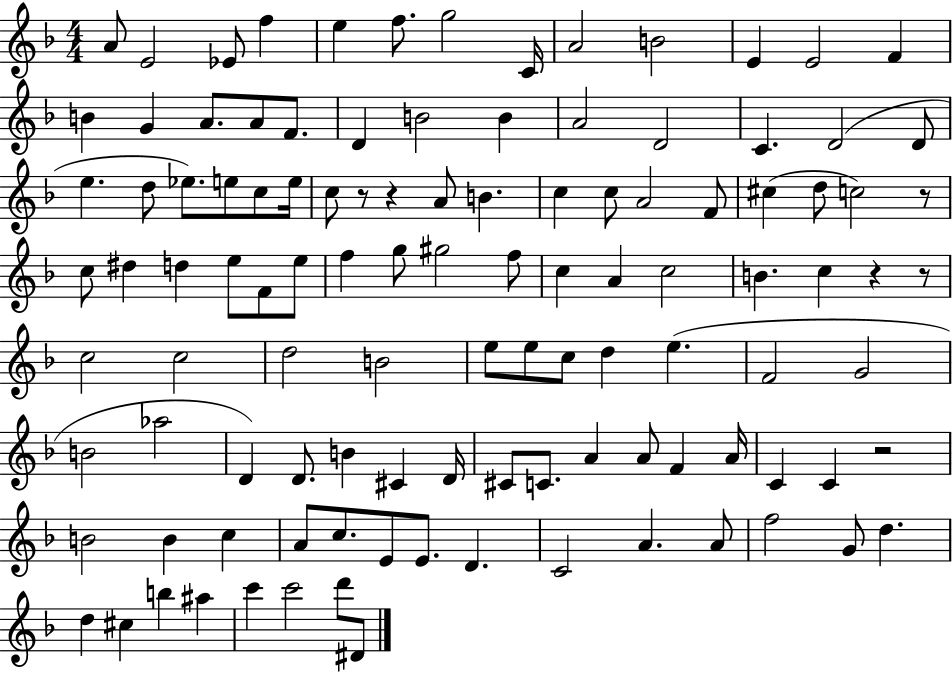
A4/e E4/h Eb4/e F5/q E5/q F5/e. G5/h C4/s A4/h B4/h E4/q E4/h F4/q B4/q G4/q A4/e. A4/e F4/e. D4/q B4/h B4/q A4/h D4/h C4/q. D4/h D4/e E5/q. D5/e Eb5/e. E5/e C5/e E5/s C5/e R/e R/q A4/e B4/q. C5/q C5/e A4/h F4/e C#5/q D5/e C5/h R/e C5/e D#5/q D5/q E5/e F4/e E5/e F5/q G5/e G#5/h F5/e C5/q A4/q C5/h B4/q. C5/q R/q R/e C5/h C5/h D5/h B4/h E5/e E5/e C5/e D5/q E5/q. F4/h G4/h B4/h Ab5/h D4/q D4/e. B4/q C#4/q D4/s C#4/e C4/e. A4/q A4/e F4/q A4/s C4/q C4/q R/h B4/h B4/q C5/q A4/e C5/e. E4/e E4/e. D4/q. C4/h A4/q. A4/e F5/h G4/e D5/q. D5/q C#5/q B5/q A#5/q C6/q C6/h D6/e D#4/e